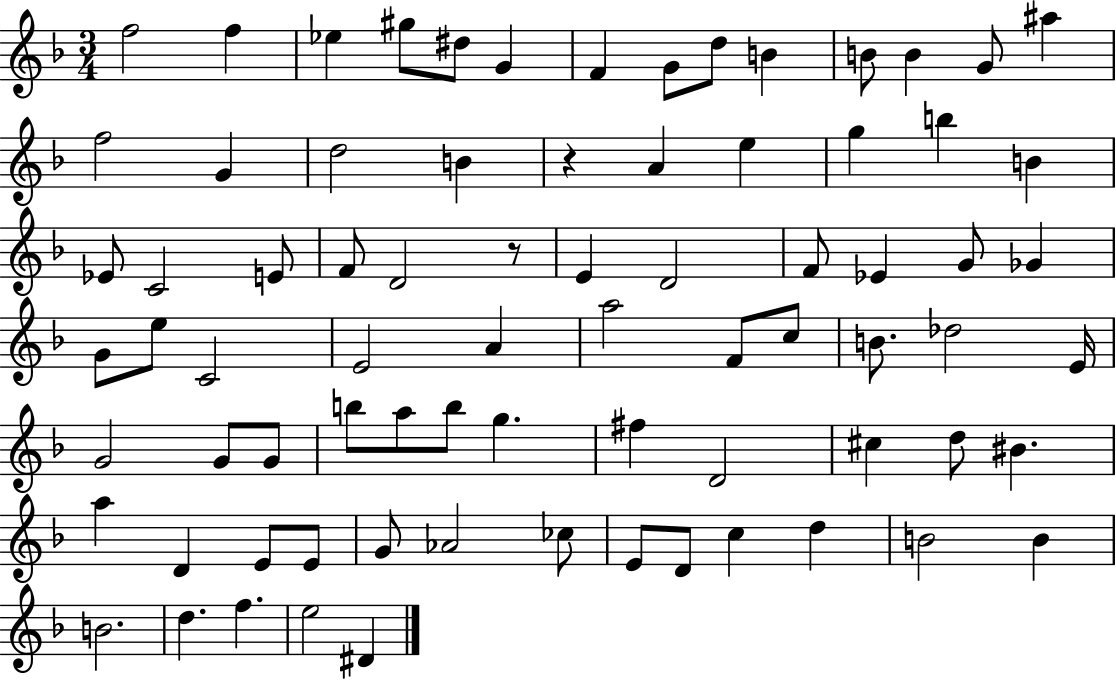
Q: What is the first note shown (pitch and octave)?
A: F5